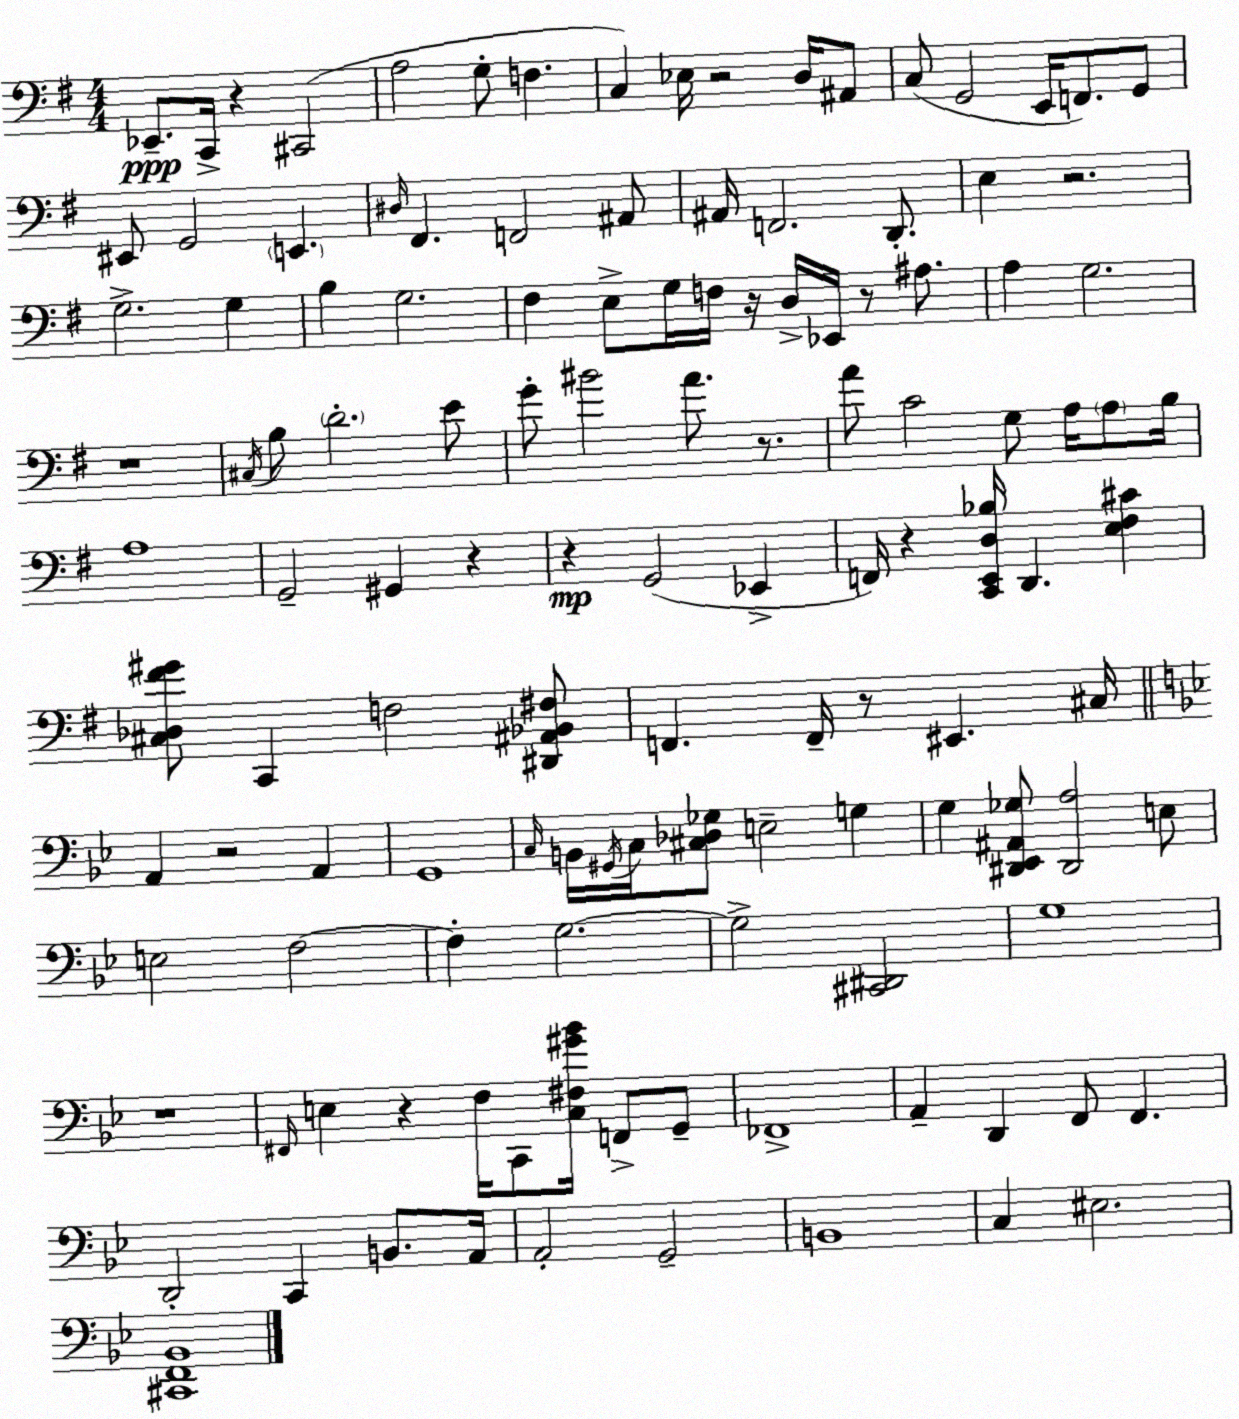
X:1
T:
M:4/4
L:1/8
K:Em clef=bass
!ppp!!tenuto!_E,,3/2 !accent!C,,/2 z2 (^C,,4 | A,4 .G, =F,3 | C,2) _E,/2 z4 D,/2 ^A,, | (C, G,,4 E,,/2 =F,,3/2) G,, |
^E,, G,,4 =E,,3 | {^D,/2} F,,3 =F,,4 ^A,, | ^A,,/2 =F,,6 .D,,3/2 | E,2 z6 |
!accent!G,6 G,2 | B,2 G,6 | F,2 !accent!E, G,/2 =F,/2 z/2 !accent!D,/2 _E,,/2 z ^A,3/2 | A,2 G,6 |
z8 | {/^C,/2} B, .D6 E | .G ^B4 A3/2 z3/2 | A C4 G, A,/2 A, B,/2 |
A,8 | !tenuto!G,,4 ^G,,2 z2 | !mp!z2 (G,,4 !accent!_E,,2 | =F,,/2) z2 [C,,E,,D,_B,]/2 D,,3 [E,^F,^C]2 |
[^C,_D,F^G] =C,,2 =F,4 [^D,,^A,,_B,,^F,] | =F,,3 !tenuto!=F,,/2 z ^E,,3 ^C,/2 ||
K:Bb clef=bass
A,,2 z4 A,,2 | G,,8 | {C,/2} =B,,/2 {/^G,,/2} C,/2 [^C,_D,_G,] !tenuto!=E,4 =G,2 | G,2 [^D,,E,,^A,,_G,] [^D,,=A,]4 =E, |
=E,4 F,4- | .F,2 G,6- | !accent!G,4 [^C,,^D,,]4 | G,8 |
z8 | {^F,,/2} =E,2 z2 =F,/2 C,, [C,^F,^GB]/2 !accent!=F,, !tenuto!=G,, | !accent!_F,,8 | !tenuto!A,,2 D,,2 F,, F,,3 |
.D,,4 C,,2 =B,,3/2 A,,/2 | .A,,4 !tenuto!G,,4 | =B,,8 | C,2 ^E,6 |
[^C,,F,,B,,]8 |]